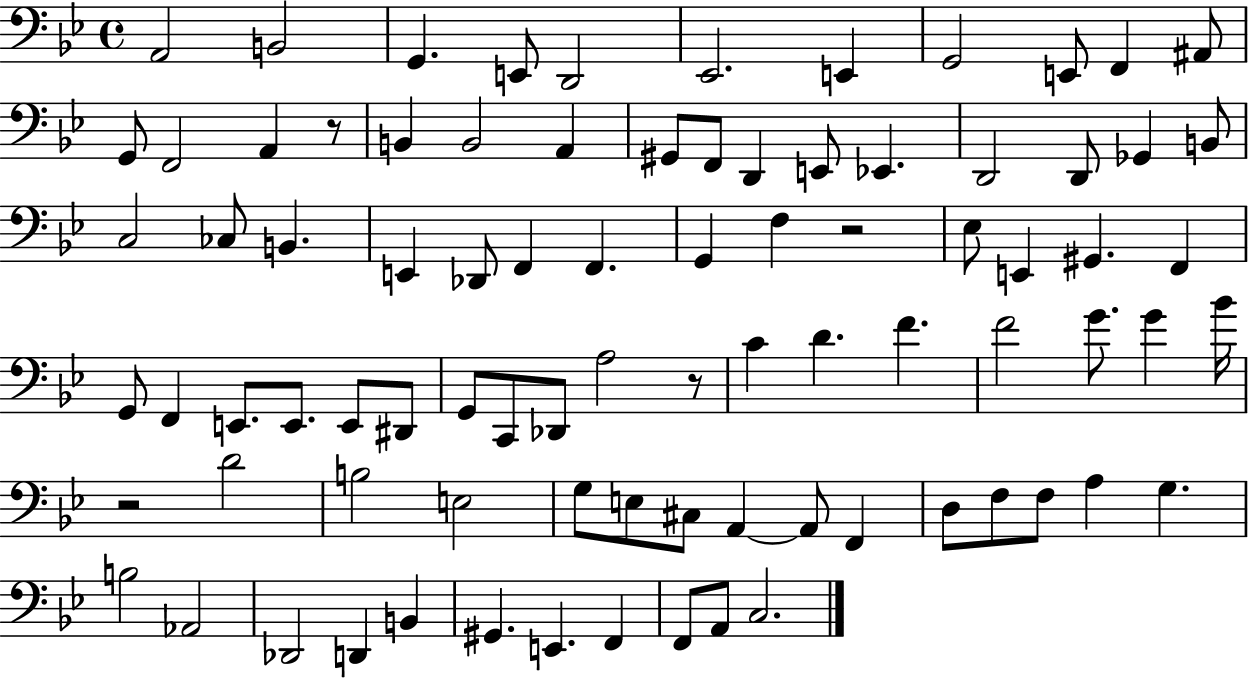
A2/h B2/h G2/q. E2/e D2/h Eb2/h. E2/q G2/h E2/e F2/q A#2/e G2/e F2/h A2/q R/e B2/q B2/h A2/q G#2/e F2/e D2/q E2/e Eb2/q. D2/h D2/e Gb2/q B2/e C3/h Cb3/e B2/q. E2/q Db2/e F2/q F2/q. G2/q F3/q R/h Eb3/e E2/q G#2/q. F2/q G2/e F2/q E2/e. E2/e. E2/e D#2/e G2/e C2/e Db2/e A3/h R/e C4/q D4/q. F4/q. F4/h G4/e. G4/q Bb4/s R/h D4/h B3/h E3/h G3/e E3/e C#3/e A2/q A2/e F2/q D3/e F3/e F3/e A3/q G3/q. B3/h Ab2/h Db2/h D2/q B2/q G#2/q. E2/q. F2/q F2/e A2/e C3/h.